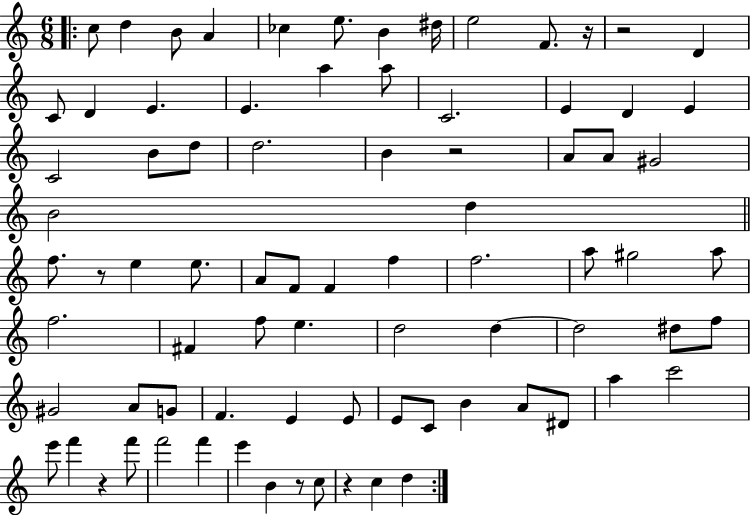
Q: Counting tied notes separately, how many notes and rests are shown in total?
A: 81